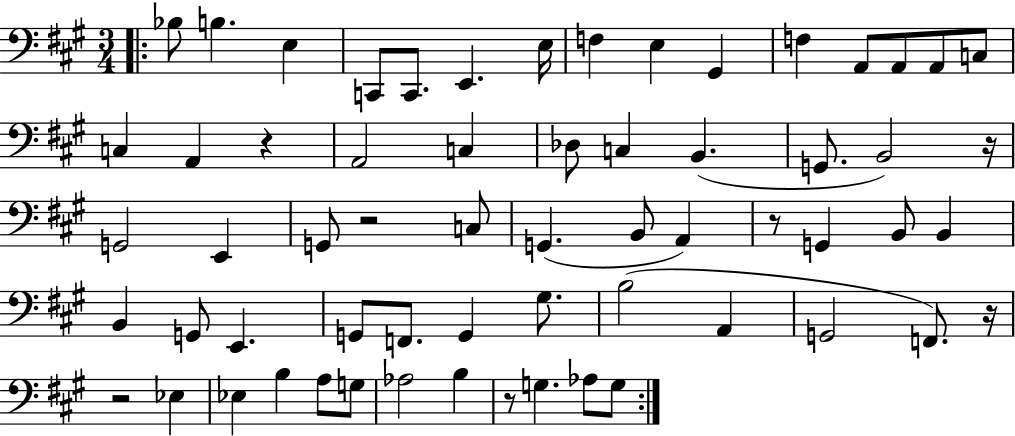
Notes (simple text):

Bb3/e B3/q. E3/q C2/e C2/e. E2/q. E3/s F3/q E3/q G#2/q F3/q A2/e A2/e A2/e C3/e C3/q A2/q R/q A2/h C3/q Db3/e C3/q B2/q. G2/e. B2/h R/s G2/h E2/q G2/e R/h C3/e G2/q. B2/e A2/q R/e G2/q B2/e B2/q B2/q G2/e E2/q. G2/e F2/e. G2/q G#3/e. B3/h A2/q G2/h F2/e. R/s R/h Eb3/q Eb3/q B3/q A3/e G3/e Ab3/h B3/q R/e G3/q. Ab3/e G3/e